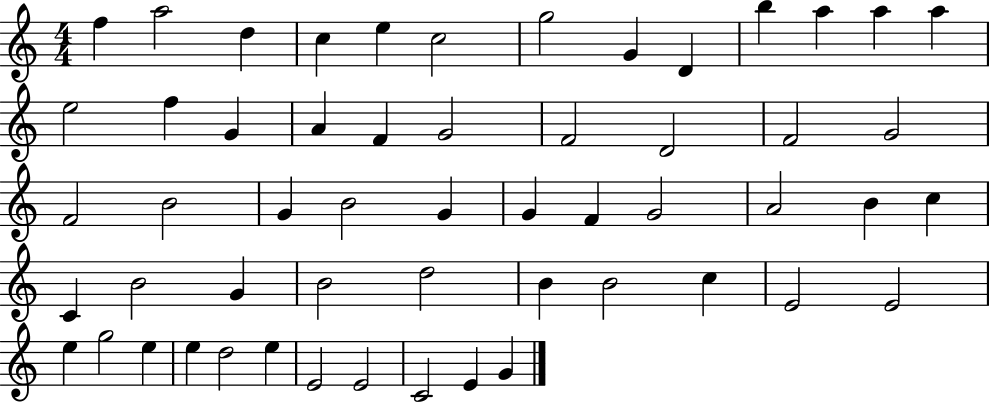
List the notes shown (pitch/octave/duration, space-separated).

F5/q A5/h D5/q C5/q E5/q C5/h G5/h G4/q D4/q B5/q A5/q A5/q A5/q E5/h F5/q G4/q A4/q F4/q G4/h F4/h D4/h F4/h G4/h F4/h B4/h G4/q B4/h G4/q G4/q F4/q G4/h A4/h B4/q C5/q C4/q B4/h G4/q B4/h D5/h B4/q B4/h C5/q E4/h E4/h E5/q G5/h E5/q E5/q D5/h E5/q E4/h E4/h C4/h E4/q G4/q